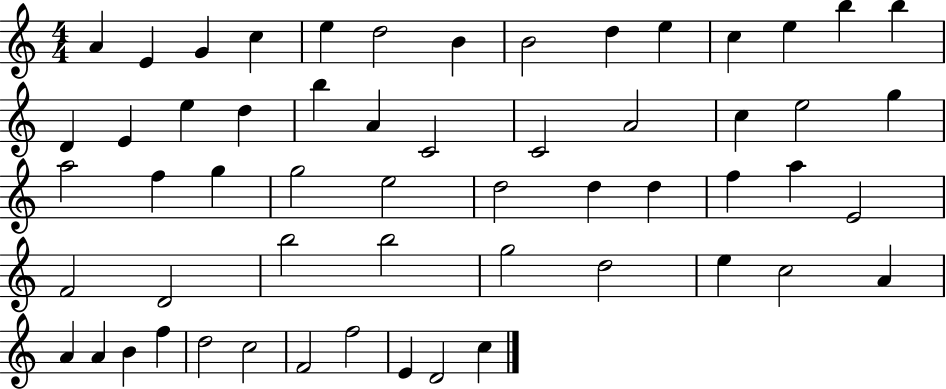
{
  \clef treble
  \numericTimeSignature
  \time 4/4
  \key c \major
  a'4 e'4 g'4 c''4 | e''4 d''2 b'4 | b'2 d''4 e''4 | c''4 e''4 b''4 b''4 | \break d'4 e'4 e''4 d''4 | b''4 a'4 c'2 | c'2 a'2 | c''4 e''2 g''4 | \break a''2 f''4 g''4 | g''2 e''2 | d''2 d''4 d''4 | f''4 a''4 e'2 | \break f'2 d'2 | b''2 b''2 | g''2 d''2 | e''4 c''2 a'4 | \break a'4 a'4 b'4 f''4 | d''2 c''2 | f'2 f''2 | e'4 d'2 c''4 | \break \bar "|."
}